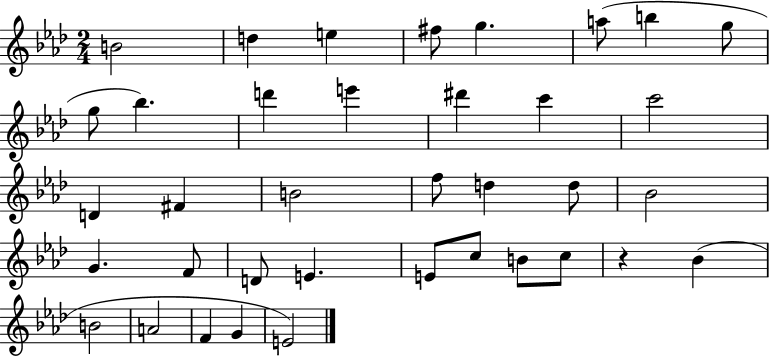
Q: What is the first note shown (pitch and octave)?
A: B4